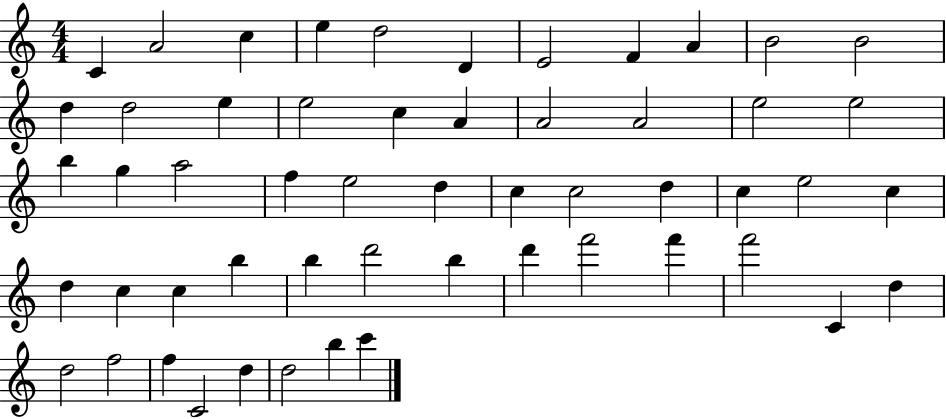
X:1
T:
M:4/4
L:1/8
K:C
C2 A4 c2 | e2 d4 D2 | E4 F2 A2 | B4 B4 |
d2 d4 e2 | e4 c2 A2 | A4 A4 | e4 e4 |
b2 g2 a4 | f2 e4 d2 | c2 c4 d2 | c2 e4 c2 |
d2 c2 c2 b2 | b2 d'4 b2 | d'2 f'4 f'2 | f'4 C2 d2 |
d4 f4 | f2 C4 d2 | d4 b2 c'2 |]